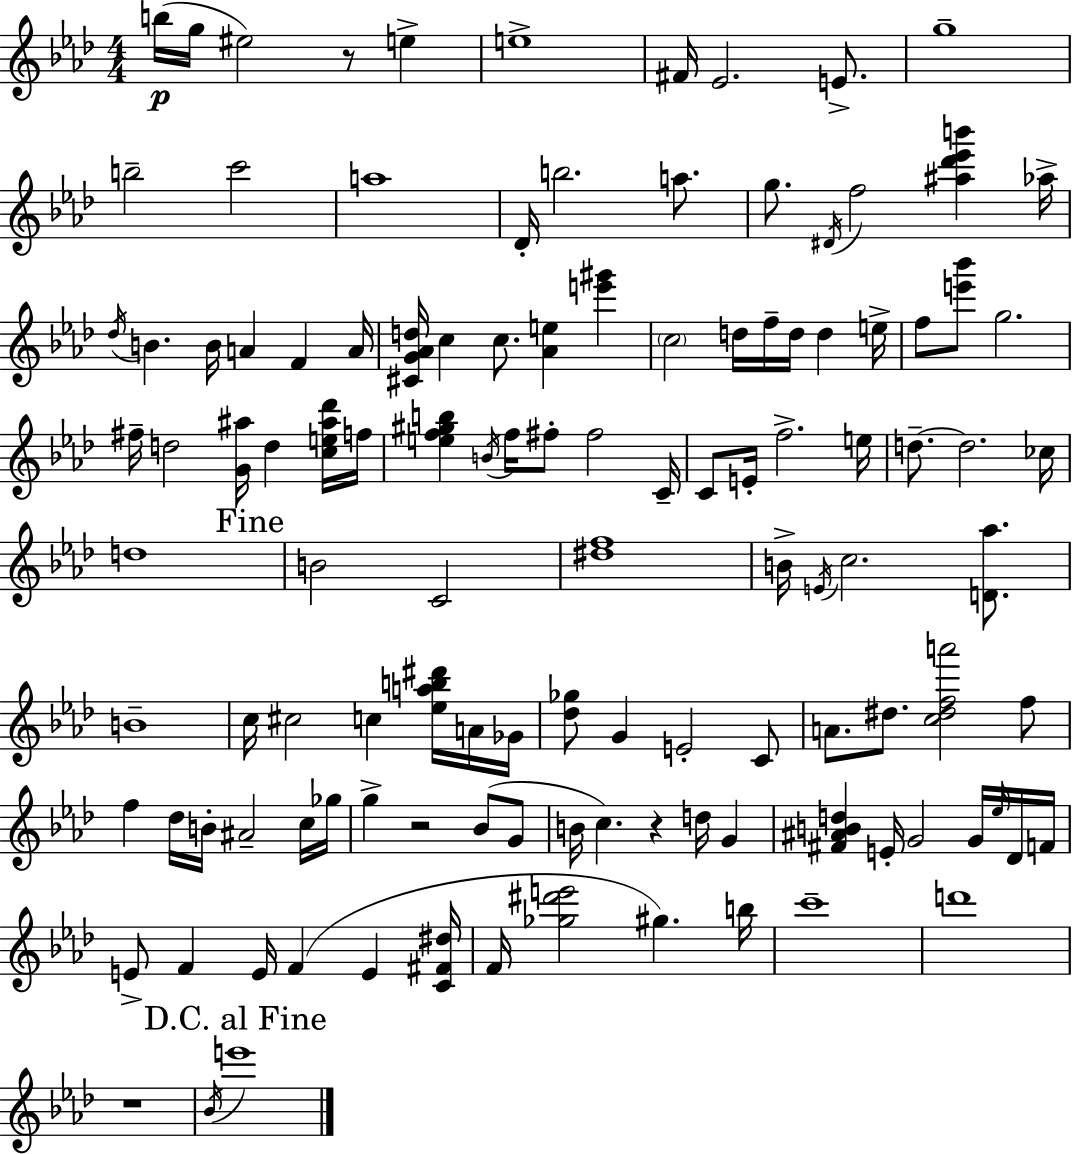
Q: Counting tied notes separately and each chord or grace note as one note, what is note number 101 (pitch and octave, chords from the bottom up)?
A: Db4